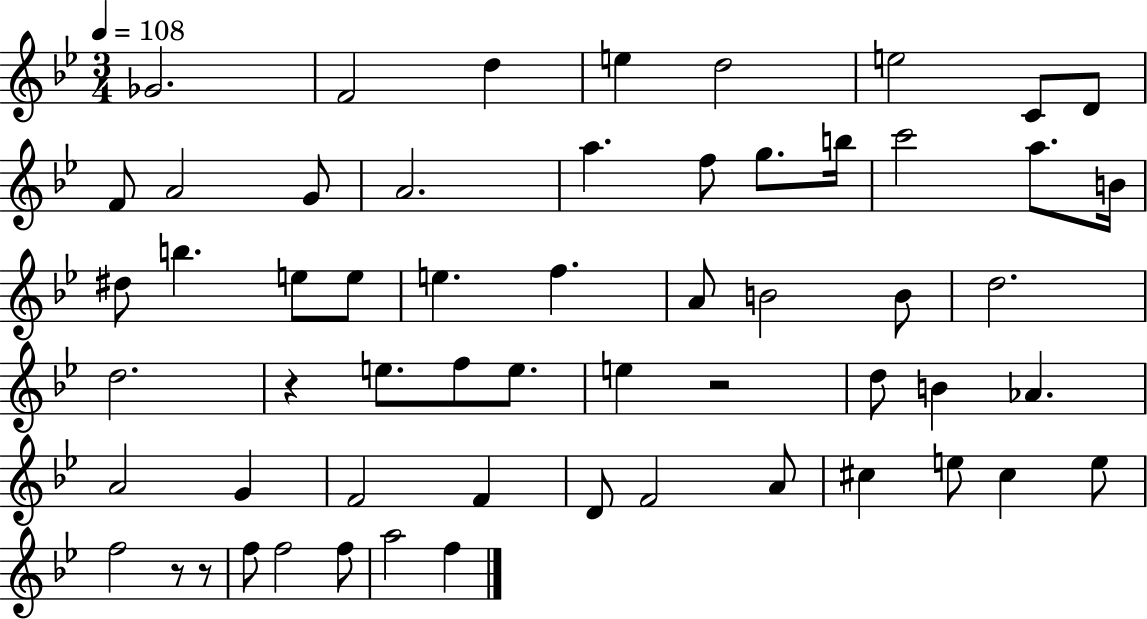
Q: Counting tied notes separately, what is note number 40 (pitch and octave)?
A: F4